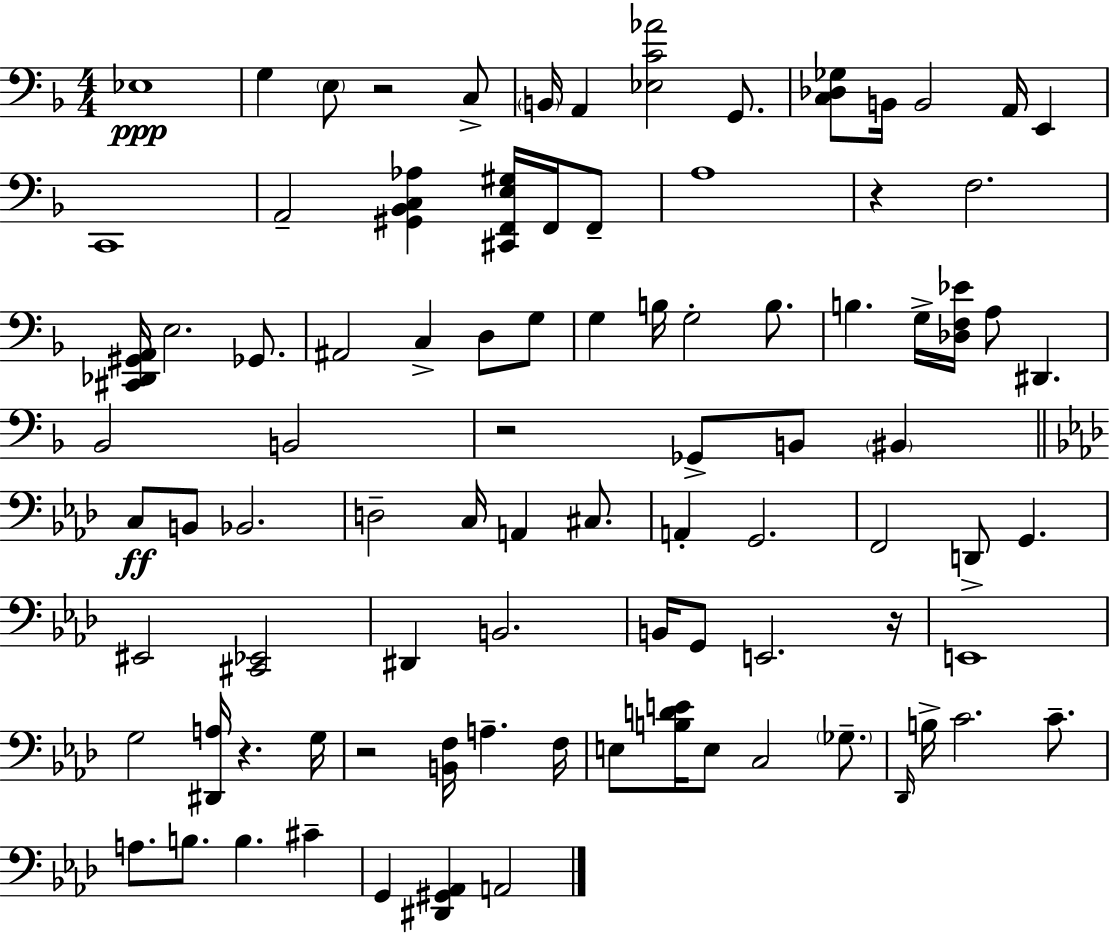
Eb3/w G3/q E3/e R/h C3/e B2/s A2/q [Eb3,C4,Ab4]/h G2/e. [C3,Db3,Gb3]/e B2/s B2/h A2/s E2/q C2/w A2/h [G#2,Bb2,C3,Ab3]/q [C#2,F2,E3,G#3]/s F2/s F2/e A3/w R/q F3/h. [C#2,Db2,G#2,A2]/s E3/h. Gb2/e. A#2/h C3/q D3/e G3/e G3/q B3/s G3/h B3/e. B3/q. G3/s [Db3,F3,Eb4]/s A3/e D#2/q. Bb2/h B2/h R/h Gb2/e B2/e B#2/q C3/e B2/e Bb2/h. D3/h C3/s A2/q C#3/e. A2/q G2/h. F2/h D2/e G2/q. E#2/h [C#2,Eb2]/h D#2/q B2/h. B2/s G2/e E2/h. R/s E2/w G3/h [D#2,A3]/s R/q. G3/s R/h [B2,F3]/s A3/q. F3/s E3/e [B3,D4,E4]/s E3/e C3/h Gb3/e. {Db2/s} B3/s C4/h. C4/e. A3/e. B3/e. B3/q. C#4/q G2/q [D#2,G#2,Ab2]/q A2/h